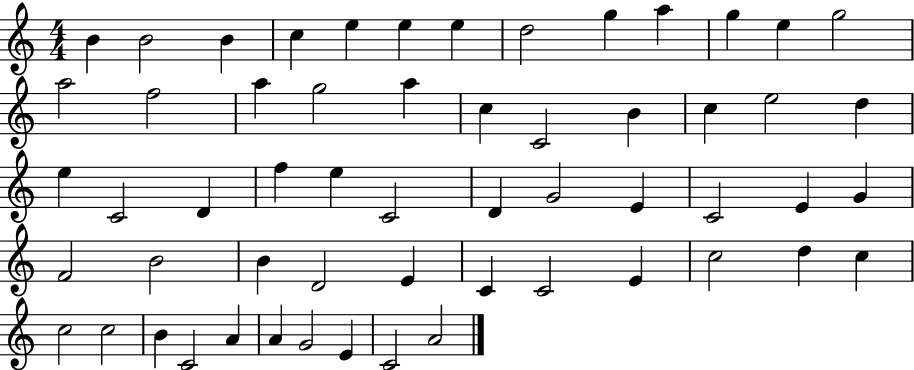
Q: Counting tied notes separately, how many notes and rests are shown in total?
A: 57